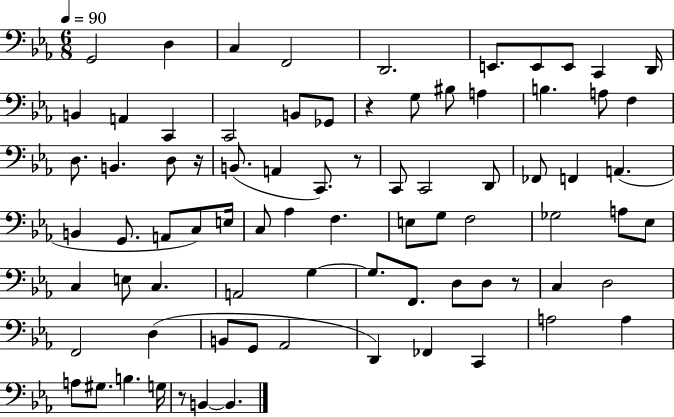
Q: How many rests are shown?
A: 5